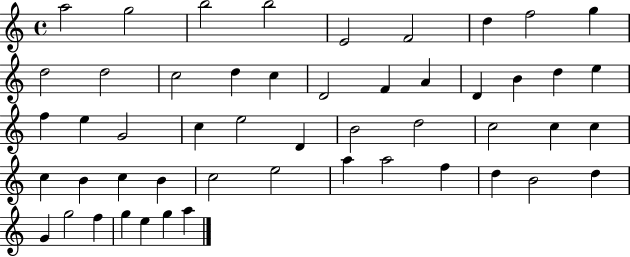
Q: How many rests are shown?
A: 0